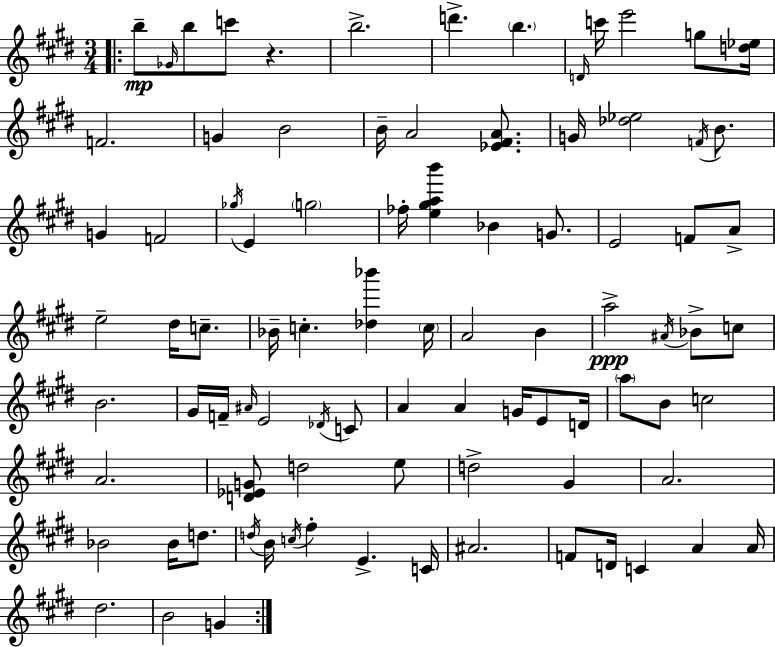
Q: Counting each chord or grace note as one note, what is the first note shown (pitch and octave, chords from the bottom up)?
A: B5